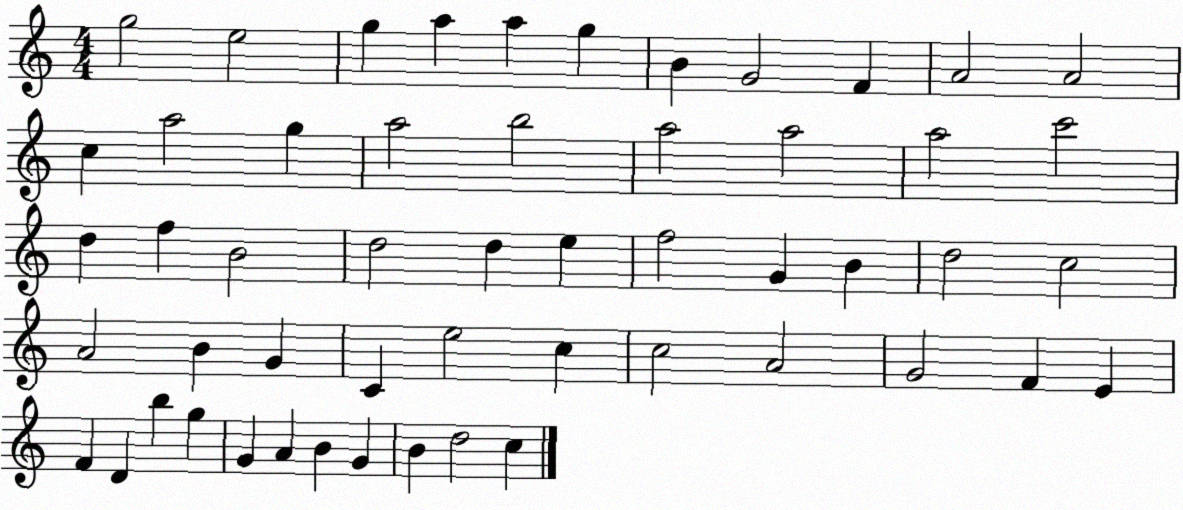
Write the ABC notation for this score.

X:1
T:
M:4/4
L:1/8
K:C
g4 e4 | g2 a2 a2 g2 | B2 G4 F2 | A4 A4 |
c2 a4 g2 | a4 b4 | a4 a4 | a4 c'4 |
d2 f2 B4 | d4 d2 e2 | f4 G2 B2 | d4 c4 |
A4 B2 G2 | C2 e4 c2 | c4 A4 | G4 F2 E2 |
F2 D2 b2 g2 | G2 A2 B2 G2 | B2 d4 c2 |]